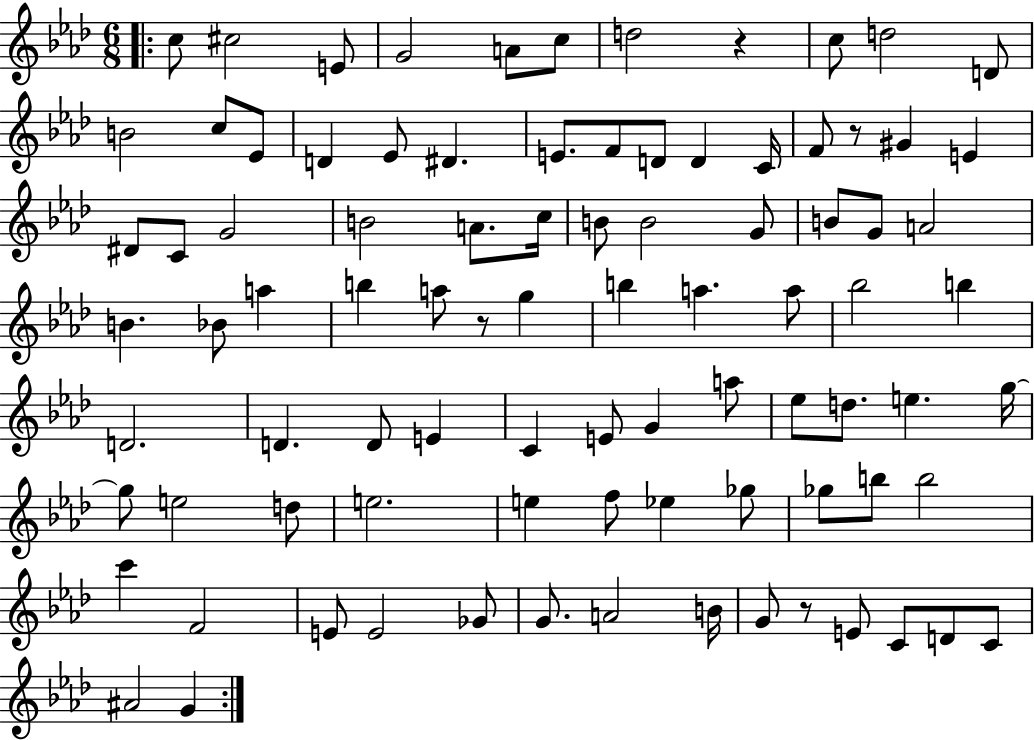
C5/e C#5/h E4/e G4/h A4/e C5/e D5/h R/q C5/e D5/h D4/e B4/h C5/e Eb4/e D4/q Eb4/e D#4/q. E4/e. F4/e D4/e D4/q C4/s F4/e R/e G#4/q E4/q D#4/e C4/e G4/h B4/h A4/e. C5/s B4/e B4/h G4/e B4/e G4/e A4/h B4/q. Bb4/e A5/q B5/q A5/e R/e G5/q B5/q A5/q. A5/e Bb5/h B5/q D4/h. D4/q. D4/e E4/q C4/q E4/e G4/q A5/e Eb5/e D5/e. E5/q. G5/s G5/e E5/h D5/e E5/h. E5/q F5/e Eb5/q Gb5/e Gb5/e B5/e B5/h C6/q F4/h E4/e E4/h Gb4/e G4/e. A4/h B4/s G4/e R/e E4/e C4/e D4/e C4/e A#4/h G4/q